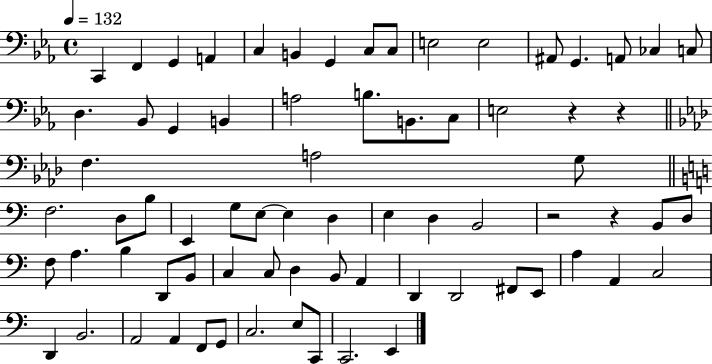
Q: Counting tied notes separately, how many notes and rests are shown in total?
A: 73